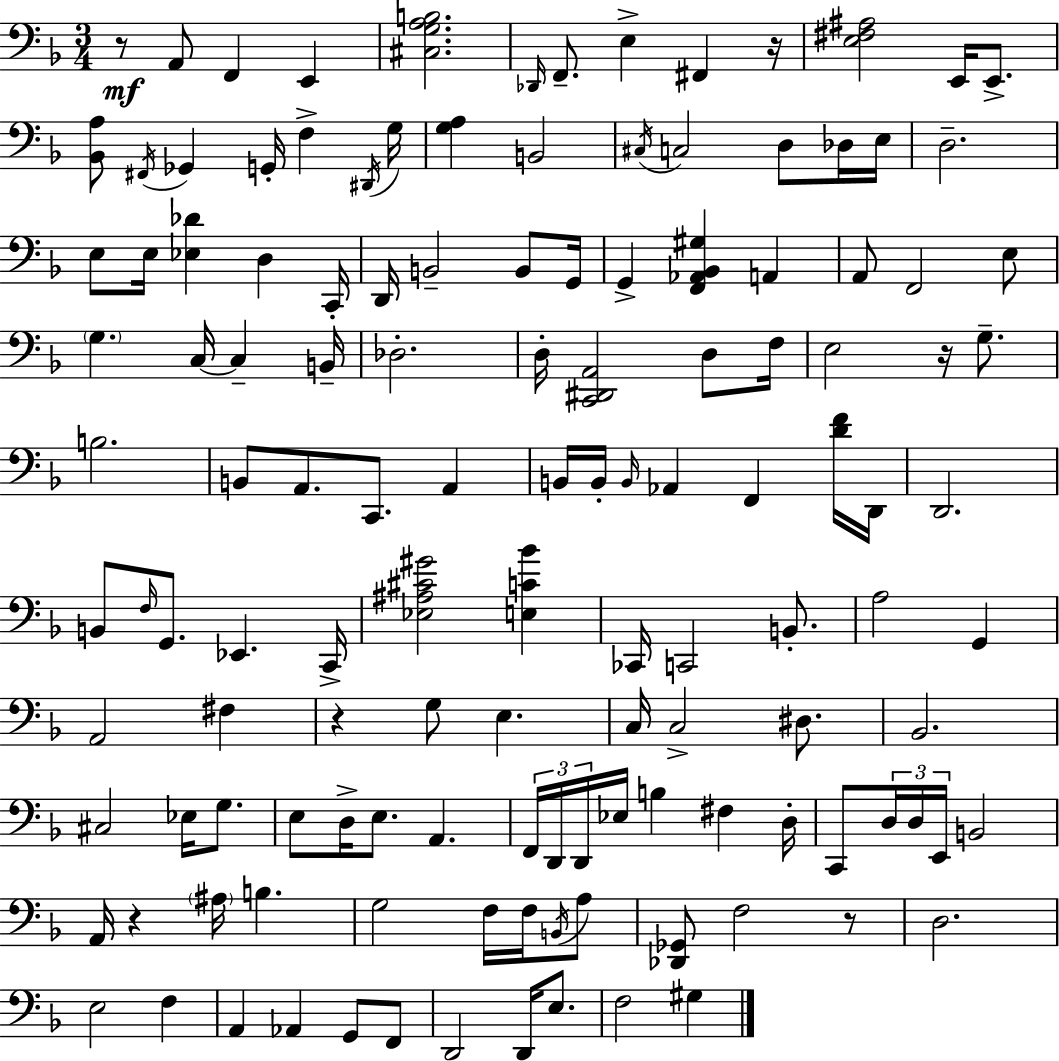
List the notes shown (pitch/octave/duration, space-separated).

R/e A2/e F2/q E2/q [C#3,G3,A3,B3]/h. {Db2/s} F2/e. E3/q F#2/q R/s [E3,F#3,A#3]/h E2/s E2/e. [Bb2,A3]/e {F#2/s} Gb2/q G2/s F3/q {D#2/s} G3/s [G3,A3]/q B2/h {C#3/s} C3/h D3/e Db3/s E3/s D3/h. E3/e E3/s [Eb3,Db4]/q D3/q C2/s D2/s B2/h B2/e G2/s G2/q [F2,Ab2,Bb2,G#3]/q A2/q A2/e F2/h E3/e G3/q. C3/s C3/q B2/s Db3/h. D3/s [C2,D#2,A2]/h D3/e F3/s E3/h R/s G3/e. B3/h. B2/e A2/e. C2/e. A2/q B2/s B2/s {B2/s} Ab2/q F2/q [D4,F4]/s D2/s D2/h. B2/e {F3/s} G2/e. Eb2/q. C2/s [Eb3,A#3,C#4,G#4]/h [E3,C4,Bb4]/q Cb2/s C2/h B2/e. A3/h G2/q A2/h F#3/q R/q G3/e E3/q. C3/s C3/h D#3/e. Bb2/h. C#3/h Eb3/s G3/e. E3/e D3/s E3/e. A2/q. 3(F2/s D2/s D2/s) Eb3/s B3/q F#3/q D3/s C2/e 3(D3/s D3/s E2/s) B2/h A2/s R/q A#3/s B3/q. G3/h F3/s F3/s {B2/s} A3/e [Db2,Gb2]/e F3/h R/e D3/h. E3/h F3/q A2/q Ab2/q G2/e F2/e D2/h D2/s E3/e. F3/h G#3/q